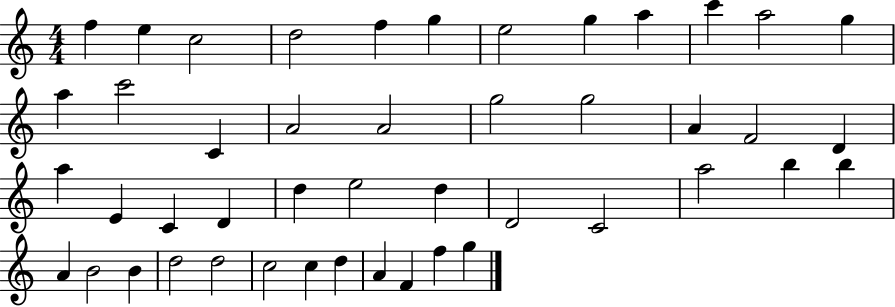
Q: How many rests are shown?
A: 0